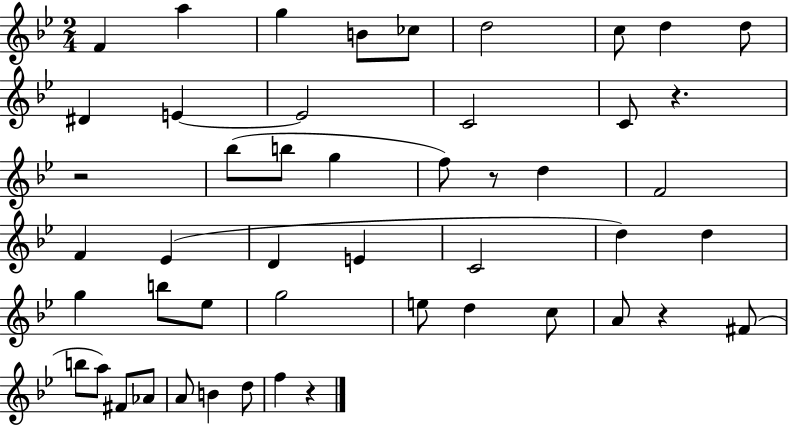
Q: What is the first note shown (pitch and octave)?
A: F4